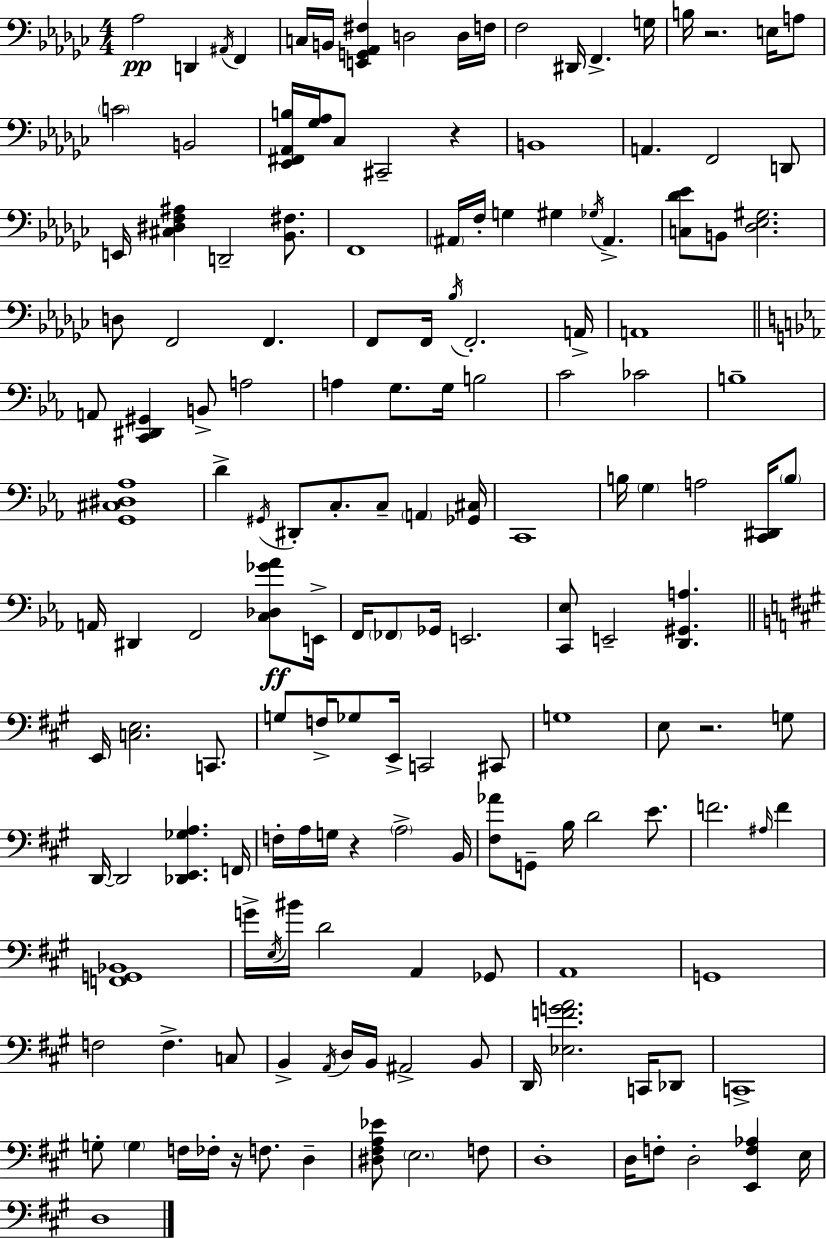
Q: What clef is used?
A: bass